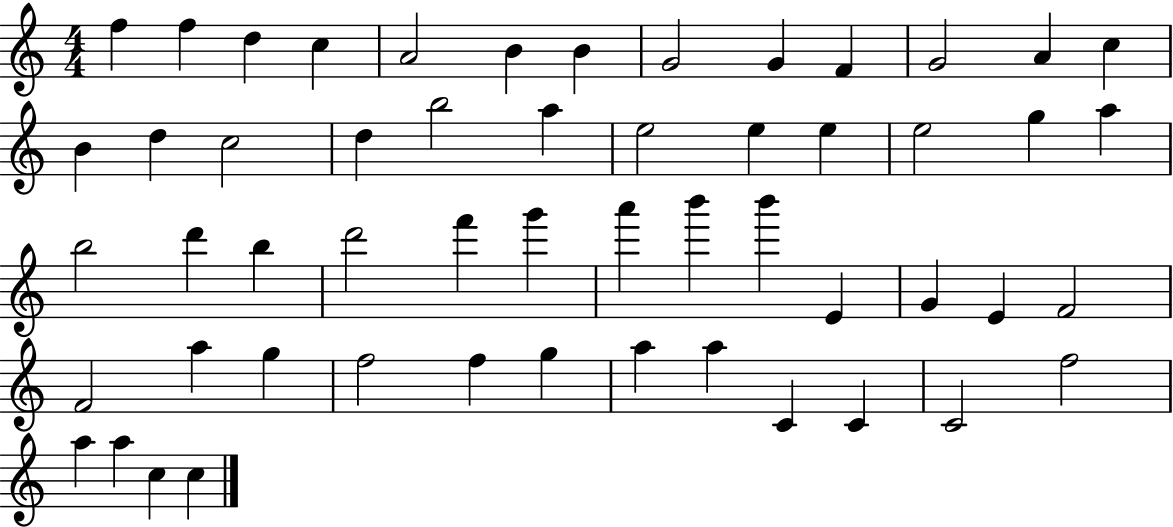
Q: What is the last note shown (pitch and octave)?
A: C5